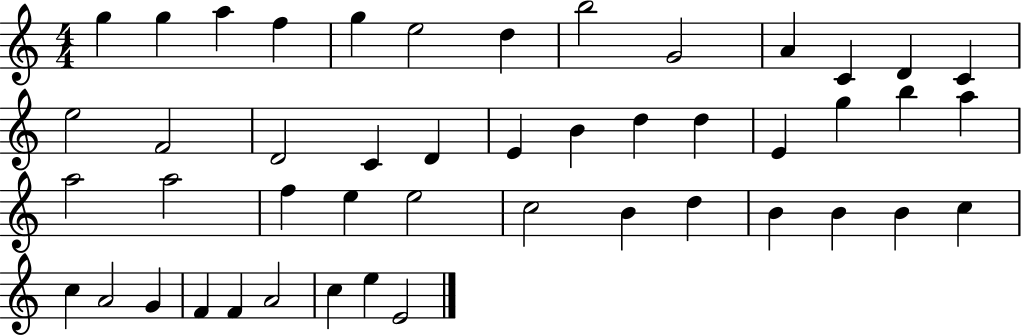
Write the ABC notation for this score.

X:1
T:
M:4/4
L:1/8
K:C
g2 g2 a2 f2 | g2 e4 d2 | b4 G4 | A2 C2 D2 C2 |
e4 F4 | D4 C2 D2 | E2 B2 d2 d2 | E2 g2 b2 a2 |
a4 a4 | f2 e2 e4 | c4 B2 d2 | B2 B2 B2 c2 |
c2 A4 G2 | F2 F2 A4 | c2 e2 E4 |]